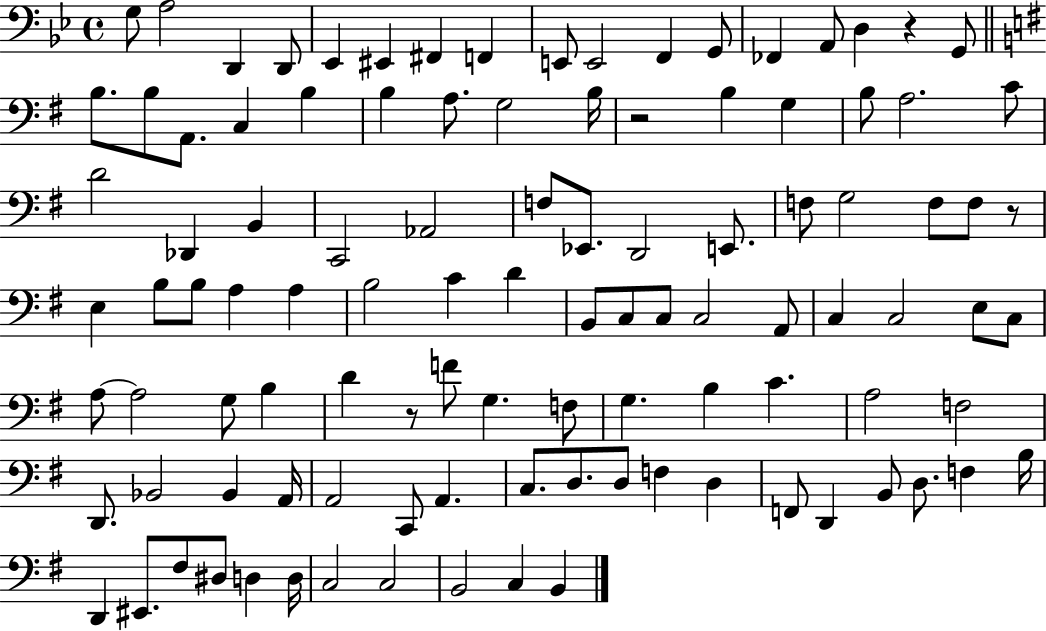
G3/e A3/h D2/q D2/e Eb2/q E#2/q F#2/q F2/q E2/e E2/h F2/q G2/e Fb2/q A2/e D3/q R/q G2/e B3/e. B3/e A2/e. C3/q B3/q B3/q A3/e. G3/h B3/s R/h B3/q G3/q B3/e A3/h. C4/e D4/h Db2/q B2/q C2/h Ab2/h F3/e Eb2/e. D2/h E2/e. F3/e G3/h F3/e F3/e R/e E3/q B3/e B3/e A3/q A3/q B3/h C4/q D4/q B2/e C3/e C3/e C3/h A2/e C3/q C3/h E3/e C3/e A3/e A3/h G3/e B3/q D4/q R/e F4/e G3/q. F3/e G3/q. B3/q C4/q. A3/h F3/h D2/e. Bb2/h Bb2/q A2/s A2/h C2/e A2/q. C3/e. D3/e. D3/e F3/q D3/q F2/e D2/q B2/e D3/e. F3/q B3/s D2/q E#2/e. F#3/e D#3/e D3/q D3/s C3/h C3/h B2/h C3/q B2/q